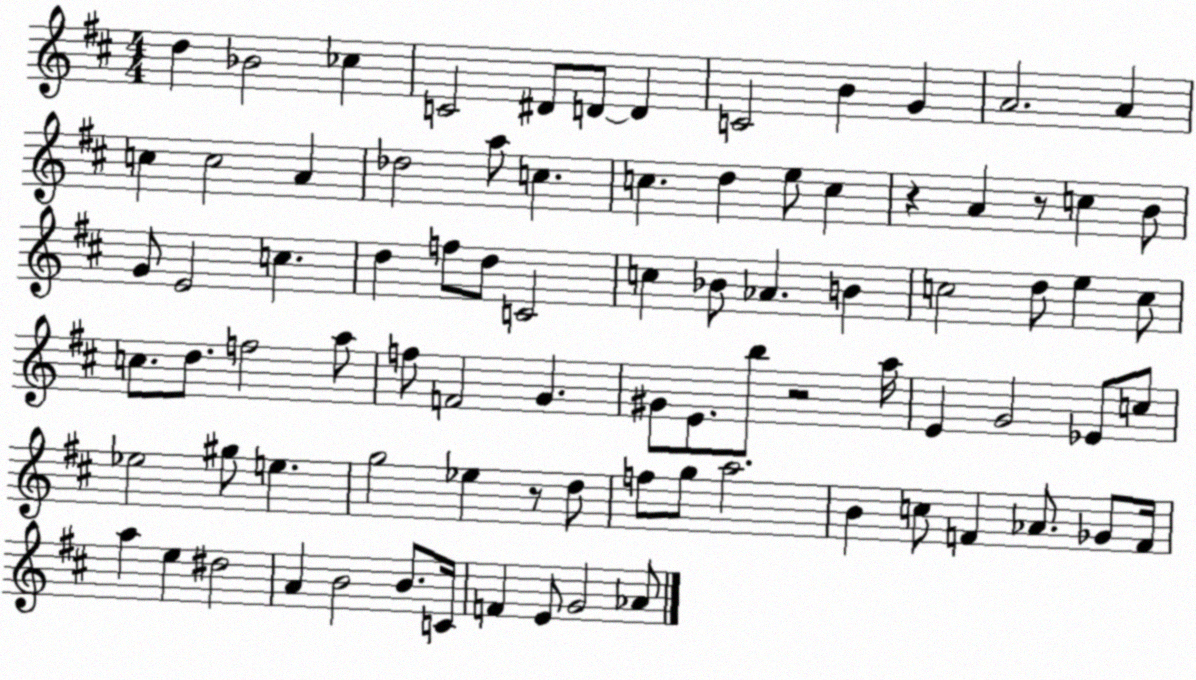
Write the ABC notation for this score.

X:1
T:
M:4/4
L:1/8
K:D
d2 _B4 _c2 | =C4 ^D =D- =D2 | =C4 B2 G2 | A6 A2 |
=c2 =c4 A2 | _d4 a =c3 | =c3 d2 e =c2 | z2 A2 z =c2 B |
G E4 =c3 | d2 =f d =C4 | =c2 _B _A3 =B2 | =c4 d e2 =c |
=c3/2 d3/2 =f4 a | =f =F4 G3 | ^G E3/2 b z4 a/2 | E2 G4 _E =c |
_e4 ^g =e3 | g4 _e2 z d | =f g a6 | B2 =c =F2 _A3/2 _G =F/2 |
a2 e2 ^d4 | A2 B4 B3/2 =C/2 | =F2 E G4 _A |]